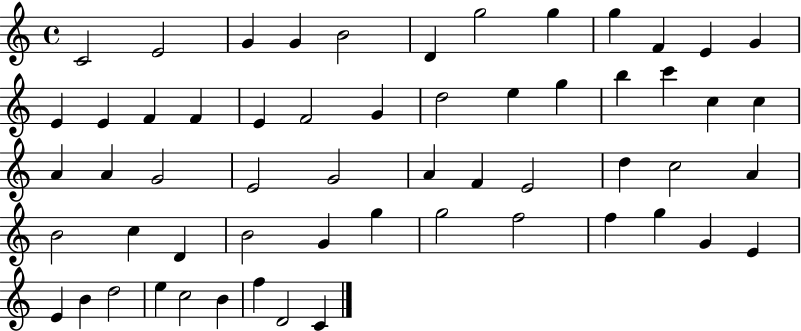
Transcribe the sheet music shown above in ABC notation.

X:1
T:
M:C
L:1/8
K:C
C4 E4 | G2 G2 B4 | D2 g4 g2 | g2 F2 E2 G2 |
E2 E2 F2 F2 | E2 F4 G2 | d4 e2 g2 | b2 c'2 c2 c2 |
A2 A2 G4 | E4 G4 | A2 F2 E4 | d2 c4 A2 |
B4 c2 D2 | B4 G2 g2 | g4 f4 | f2 g2 G2 E2 |
E2 B2 d4 | e2 c4 B2 | f2 D4 C2 |]